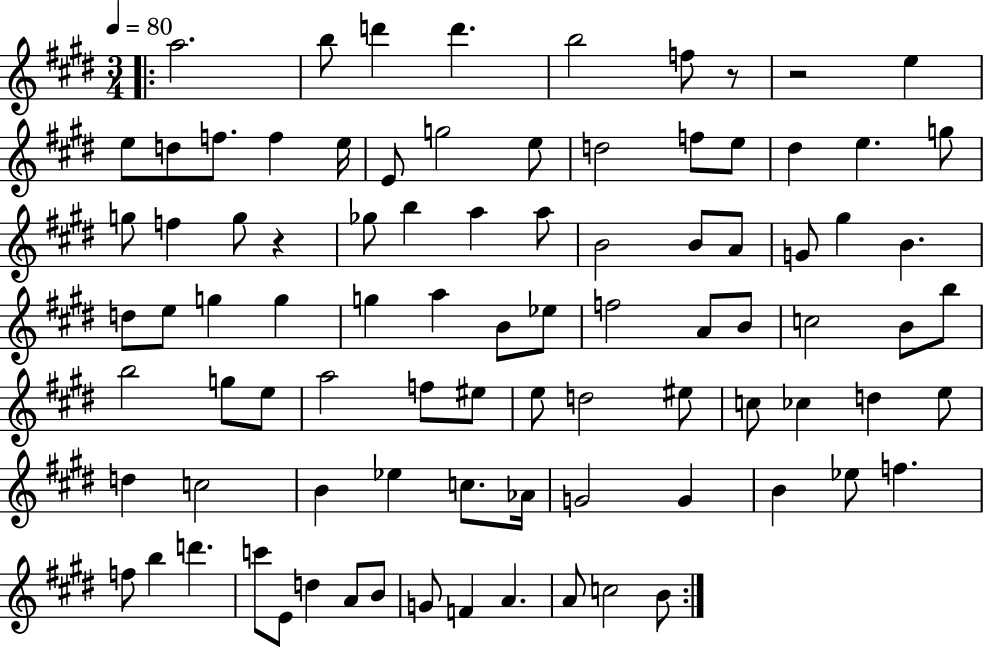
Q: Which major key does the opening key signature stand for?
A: E major